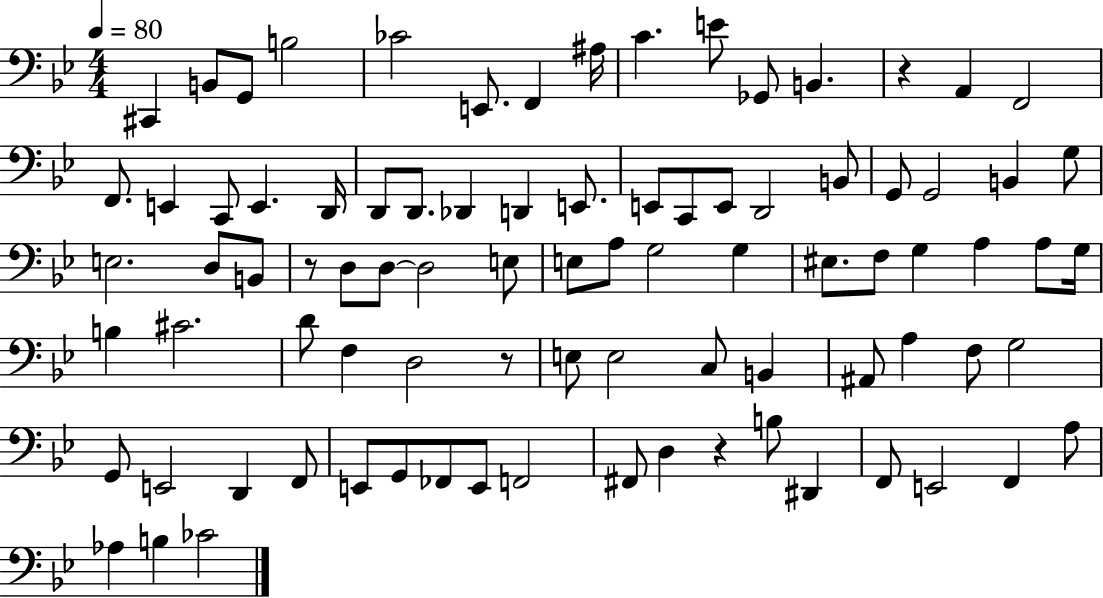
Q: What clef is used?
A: bass